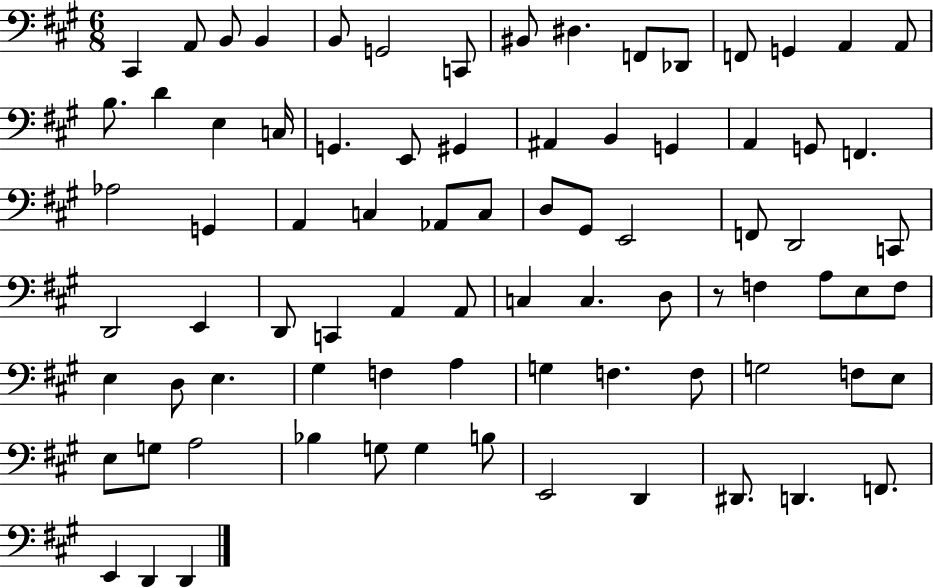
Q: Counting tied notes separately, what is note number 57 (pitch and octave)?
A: G#3